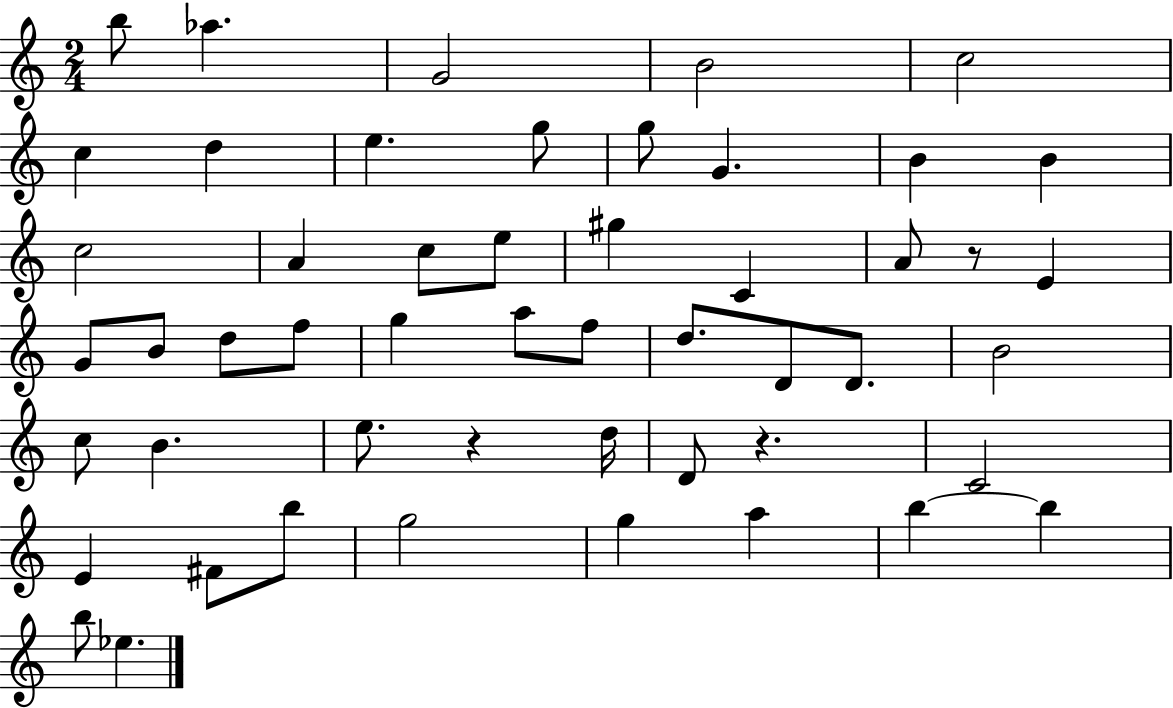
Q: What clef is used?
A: treble